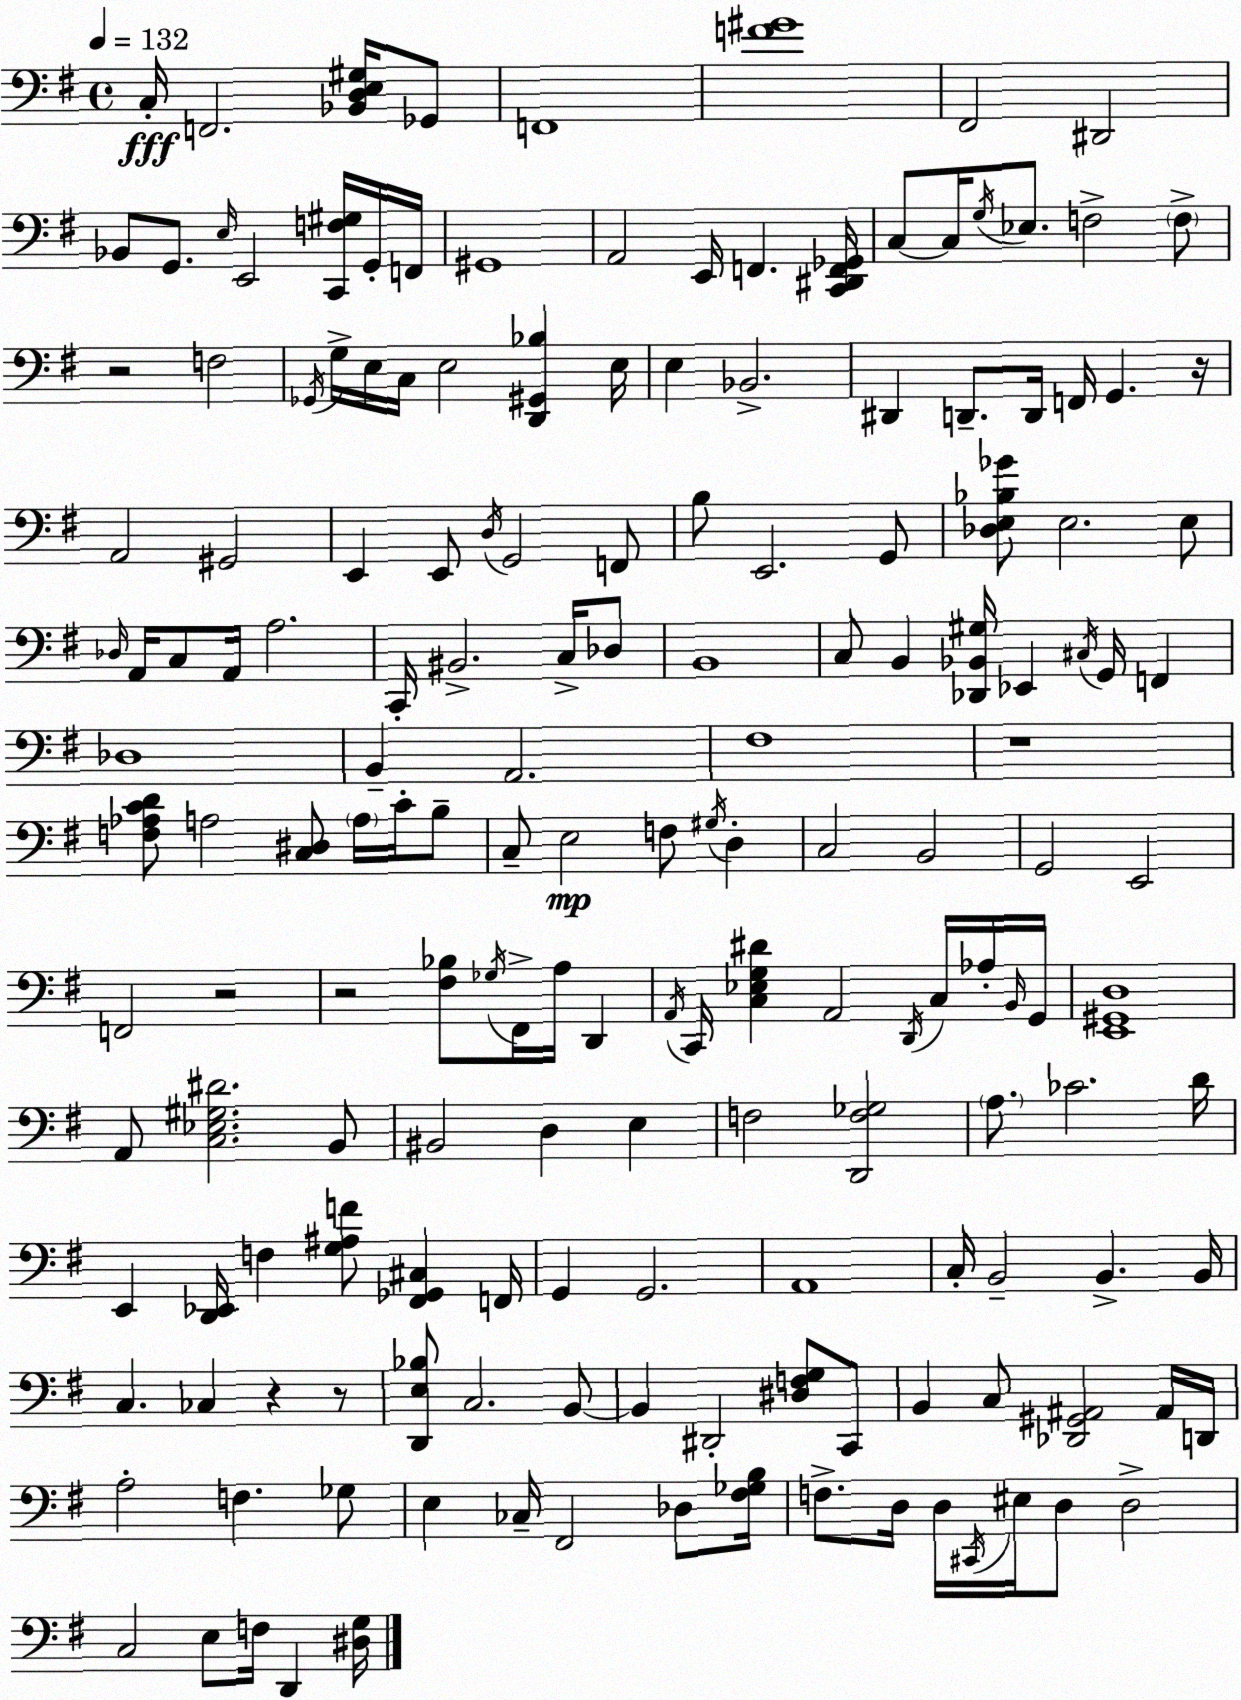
X:1
T:
M:C
L:1/8
Q:1/4=132
K:Em clef=bass
!fff!.C,/2 =F,,6 [_B,,D,E,^G,]/2 _G,, | =F,,8 | [=F^G]8 | F,,4 ^D,,4 |
_B,, G,,3/2 {E,/2} E,,4 [C,,=F,^G,]/2 .=G,,/2 =F,,/2 | ^G,,8 | A,,4 E,,/2 =F,,3 [C,,^D,,=F,,_G,,]/2 | C,- C,/2 {/G,/2} _E,3/2 !accent!=F,4 !accent!=F, |
z4 =F,4 | {/_G,,/2} !accent!=G,/2 E,/2 C,/2 E,4 [D,,^G,,_B,]2 E,/2 | E,2 !accent!_B,,6 | ^D,,2 !tenuto!=D,,3/2 =D,,/2 =F,,/2 G,,3 z/2 |
A,,4 ^G,,4 | E,,2 E,, {/D,/2} G,,4 =F,, | B, E,,6 G,, | [_D,E,_B,_G] E,6 E, |
{_D,/2} A,,/2 C, A,,/2 A,6 | .C,,/2 !accent!^B,,6 !accent!C,/2 _D, | B,,8 | C, B,,2 [_D,,_B,,^G,]/2 _E,,2 {/^C,/2} =G,,/2 =F,,2 |
_D,8 | !tenuto!B,,2 A,,6 | F,8 | z8 |
[=F,_A,CD] =A,4 [C,^D,] =A,/2 .C/2 !tenuto!B, | !tenuto!C, !mp!E,4 =F, {/^G,/2} .D,2 | C,4 B,,4 | G,,4 E,,4 |
=F,,4 z4 | z4 [F,_B,] {/_G,/2} !accent!F,,/2 A,/2 D,,2 | {/A,,/2} C,,/2 [C,_E,G,^D]2 A,,4 {/=D,,/2} C,/2 ._A,/2 {B,,/2} G,,/2 | [E,,^G,,D,]8 |
A,, [C,_E,^G,^D]6 B,, | ^B,,4 D,2 E,2 | =F,4 [D,,=F,_G,]4 | A,3/2 _C6 D/2 |
E,,2 [D,,_E,,]/2 =F,2 [G,^A,=F] [^F,,_G,,^C,]2 =F,,/2 | G,,2 G,,6 | A,,8 | .C,/2 !tenuto!B,,4 !accent!B,,3 B,,/2 |
C,3 _C,2 z2 z | [D,,E,_B,] C,6 =B,,- | B,,2 .^D,,4 [^D,=F,G,] C,, | B,,2 C, [_D,,^G,,^A,,]4 ^A,,/2 =D,,/2 |
.A,4 =F,3 _G, | E,2 !tenuto!_C,/2 F,,4 _D, [F,_G,B,]/2 | !accent!=F,3/2 D,/2 D,/2 {/^C,,/2} ^E,/2 D, !accent!D,4 | C,4 E, =F,/2 D,,2 [^D,G,]/2 |]